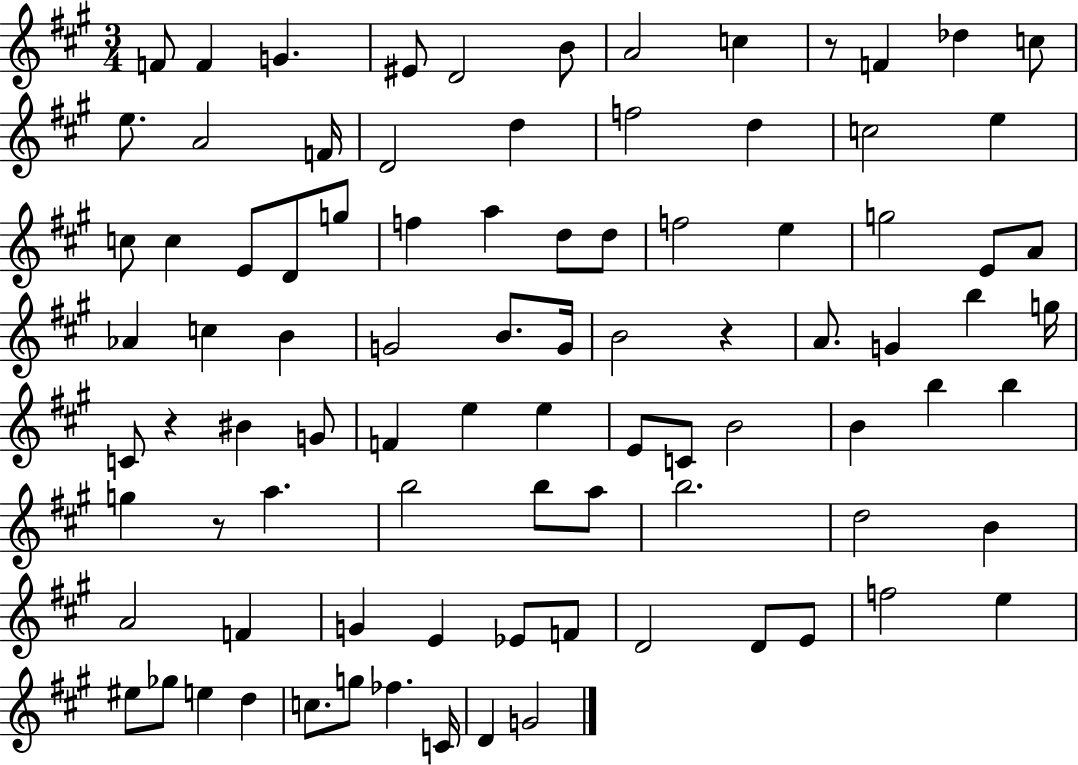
X:1
T:
M:3/4
L:1/8
K:A
=F =F2 =G3 | ^E D4 B | A4 =c2 | z =F2 _d2 =c |
e3/2 A4 =F/2 | D4 d2 | =f4 d2 | =c4 e2 |
=c =c2 E D =g | =f2 a2 d d | =f4 e2 | =g4 E A |
_A2 =c2 B2 | =G4 B3/2 =G/2 | B4 z2 | A3/2 =G2 b2 =g/2 |
=C z2 ^B2 =G | =F2 e2 e2 | E =C B4 | B2 b2 b2 |
=g2 z a3 | b4 b a | b6 | d4 B2 |
A4 =F2 | =G2 E2 _E =F | D4 D E | =f4 e2 |
^e _g =e2 d2 | =c3/2 =g _f3 =C/2 | D2 =G4 |]